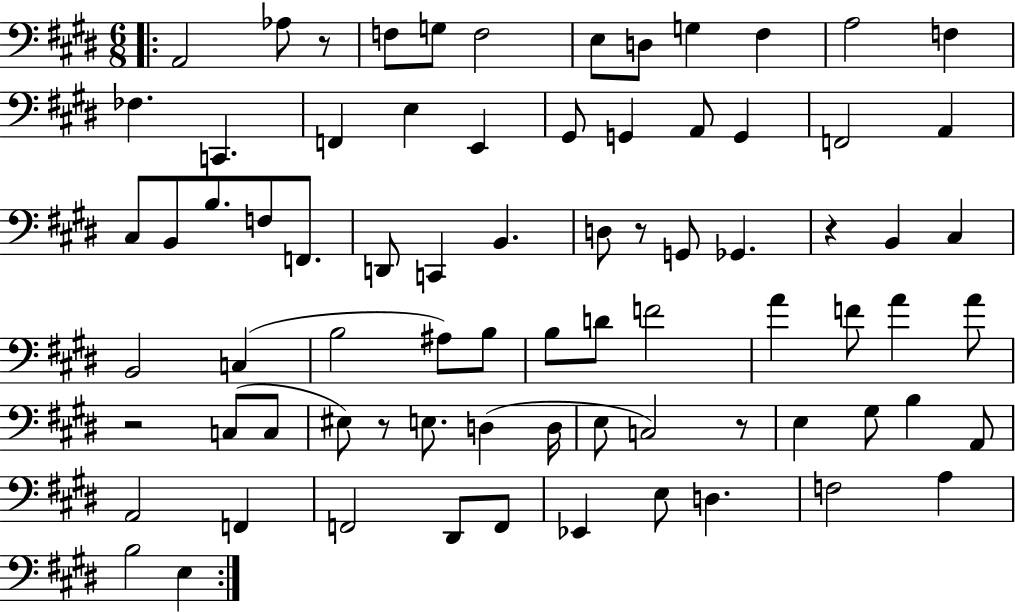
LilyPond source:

{
  \clef bass
  \numericTimeSignature
  \time 6/8
  \key e \major
  \repeat volta 2 { \bar ".|:" a,2 aes8 r8 | f8 g8 f2 | e8 d8 g4 fis4 | a2 f4 | \break fes4. c,4. | f,4 e4 e,4 | gis,8 g,4 a,8 g,4 | f,2 a,4 | \break cis8 b,8 b8. f8 f,8. | d,8 c,4 b,4. | d8 r8 g,8 ges,4. | r4 b,4 cis4 | \break b,2 c4( | b2 ais8) b8 | b8 d'8 f'2 | a'4 f'8 a'4 a'8 | \break r2 c8( c8 | eis8) r8 e8. d4( d16 | e8 c2) r8 | e4 gis8 b4 a,8 | \break a,2 f,4 | f,2 dis,8 f,8 | ees,4 e8 d4. | f2 a4 | \break b2 e4 | }
}